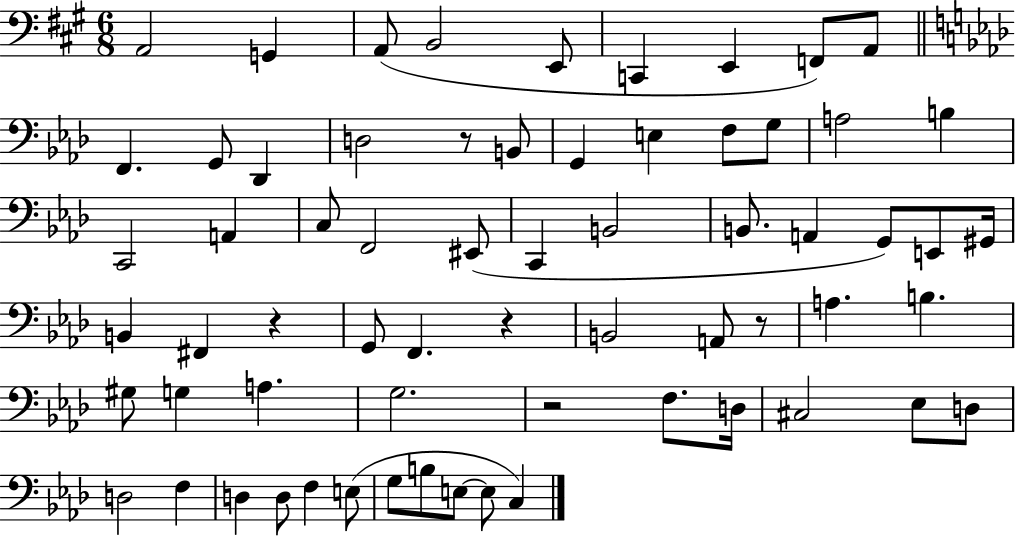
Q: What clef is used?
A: bass